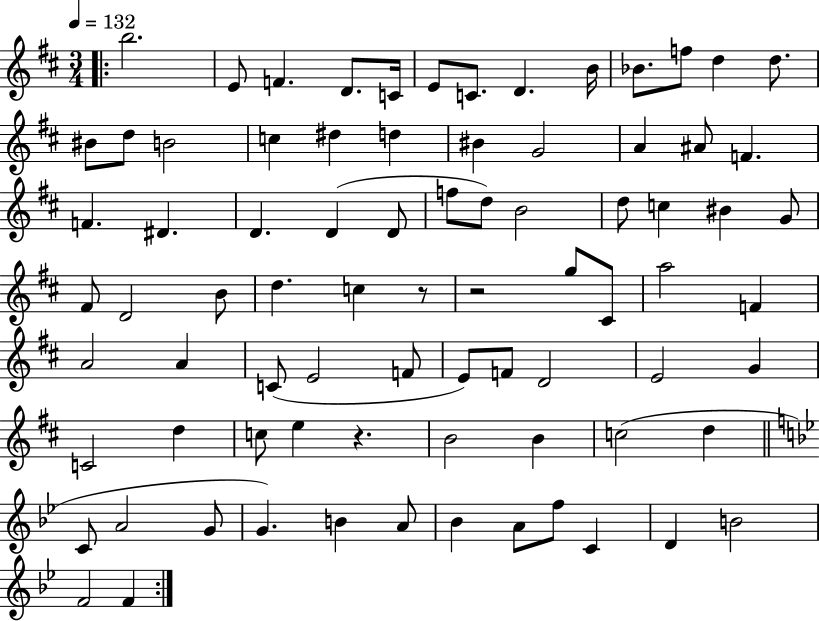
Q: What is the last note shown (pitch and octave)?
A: F4